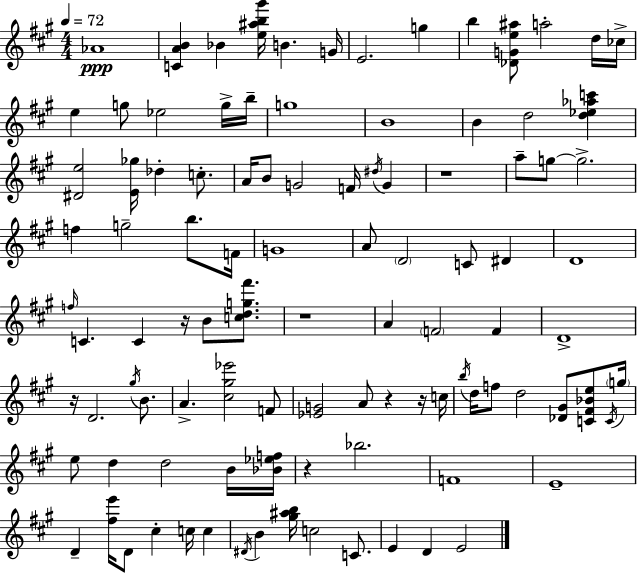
Ab4/w [C4,A4,B4]/q Bb4/q [E5,A#5,B5,G#6]/s B4/q. G4/s E4/h. G5/q B5/q [Db4,G4,E5,A#5]/e A5/h D5/s Cb5/s E5/q G5/e Eb5/h G5/s B5/s G5/w B4/w B4/q D5/h [D5,Eb5,Ab5,C6]/q [D#4,E5]/h [E4,Gb5]/s Db5/q C5/e. A4/s B4/e G4/h F4/s {D#5/s} G4/q R/w A5/e G5/e G5/h. F5/q G5/h B5/e. F4/s G4/w A4/e D4/h C4/e D#4/q D4/w {F5/s} C4/q. C4/q R/s B4/e [C5,D5,G5,F#6]/e. R/w A4/q F4/h F4/q D4/w R/s D4/h. {G#5/s} B4/e. A4/q. [C#5,G#5,Eb6]/h F4/e [Eb4,G4]/h A4/e R/q R/s C5/s {B5/s} D5/s F5/e D5/h [Db4,G#4]/e [C4,F#4,Bb4,E5]/e {C4/s} G5/s E5/e D5/q D5/h B4/s [Bb4,Eb5,F5]/s R/q Bb5/h. F4/w E4/w D4/q [F#5,E6]/s D4/e C#5/q C5/s C5/q {D#4/s} B4/q [G#5,A#5,B5]/s C5/h C4/e. E4/q D4/q E4/h